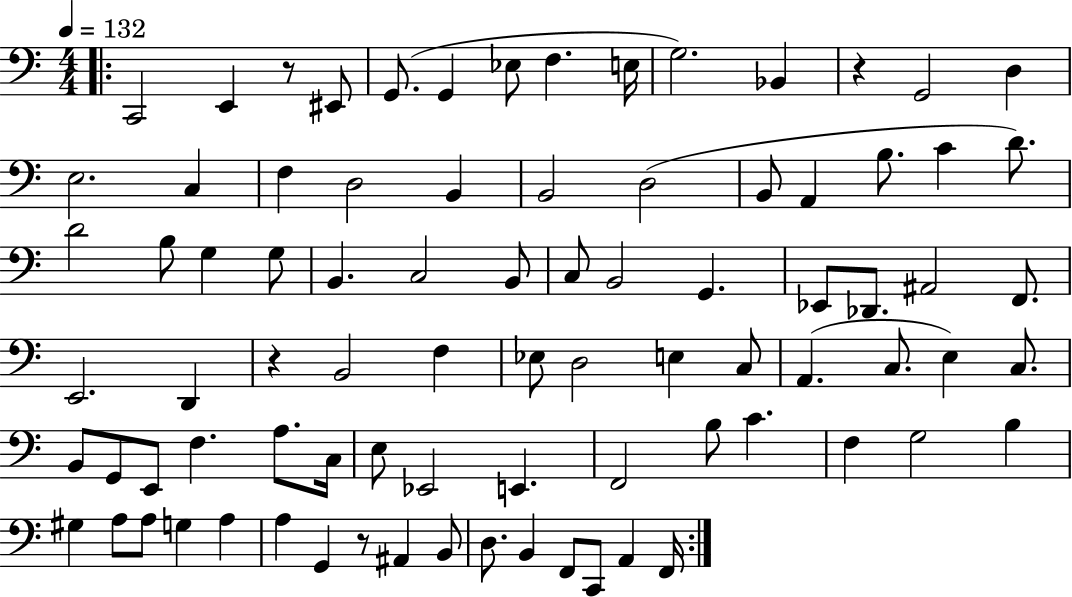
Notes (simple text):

C2/h E2/q R/e E#2/e G2/e. G2/q Eb3/e F3/q. E3/s G3/h. Bb2/q R/q G2/h D3/q E3/h. C3/q F3/q D3/h B2/q B2/h D3/h B2/e A2/q B3/e. C4/q D4/e. D4/h B3/e G3/q G3/e B2/q. C3/h B2/e C3/e B2/h G2/q. Eb2/e Db2/e. A#2/h F2/e. E2/h. D2/q R/q B2/h F3/q Eb3/e D3/h E3/q C3/e A2/q. C3/e. E3/q C3/e. B2/e G2/e E2/e F3/q. A3/e. C3/s E3/e Eb2/h E2/q. F2/h B3/e C4/q. F3/q G3/h B3/q G#3/q A3/e A3/e G3/q A3/q A3/q G2/q R/e A#2/q B2/e D3/e. B2/q F2/e C2/e A2/q F2/s